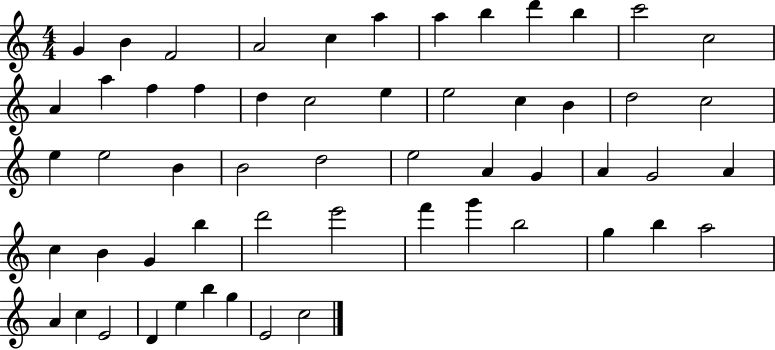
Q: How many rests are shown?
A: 0